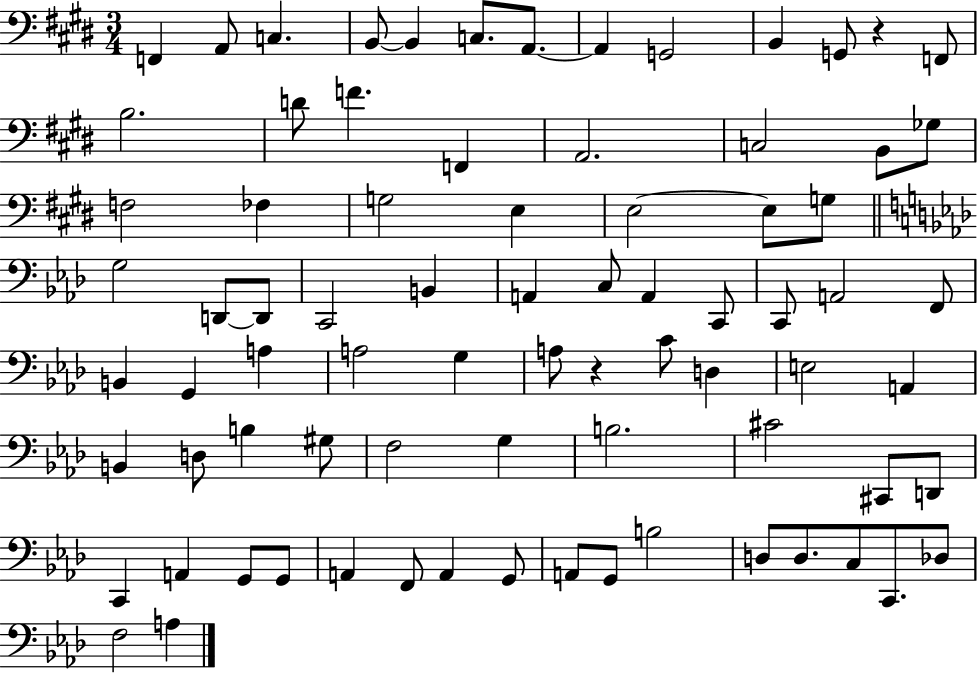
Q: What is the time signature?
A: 3/4